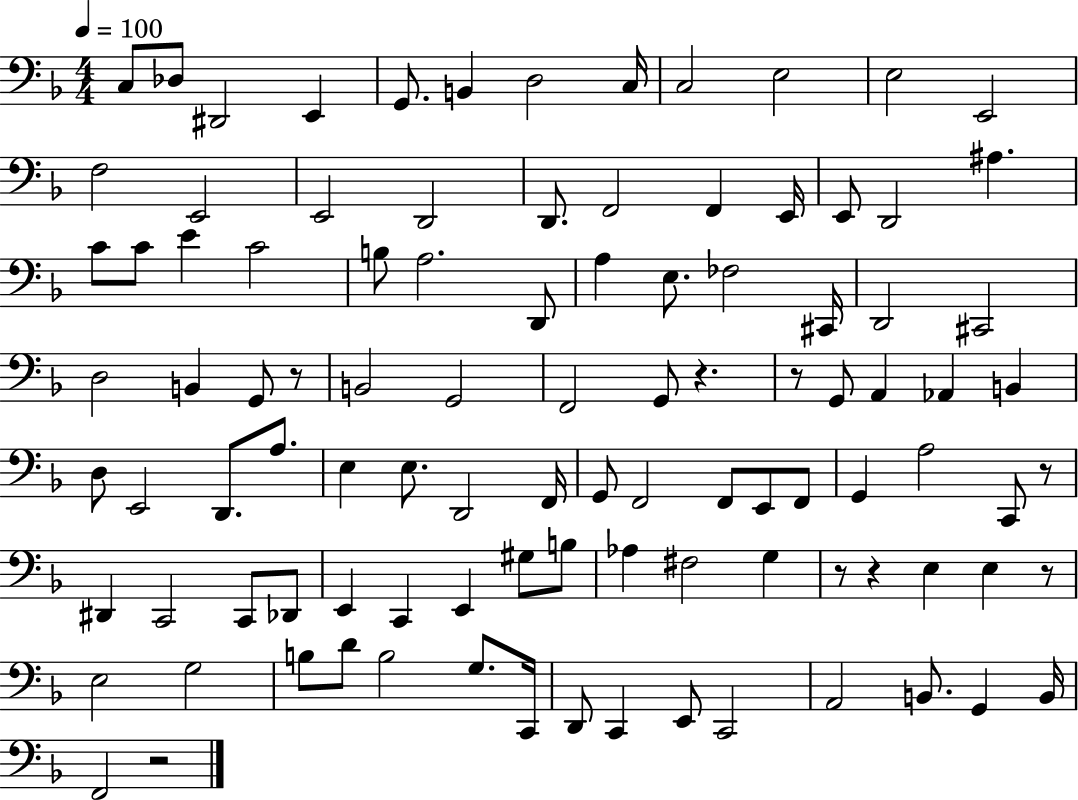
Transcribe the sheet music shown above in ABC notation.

X:1
T:
M:4/4
L:1/8
Q:1/4=100
K:F clef=bass
C, _D, ^D,,4 E,,2 | G,,3/2 =B,,2 D,4 C,/2 | C,4 E,4 | E,4 E,,4 |
F,4 E,,4 | E,,4 D,,4 | D,,3/2 F,,4 F,,2 E,,/2 | E,, D,,4 ^A,3 |
C C E2 C4 | =B, A,6 D,, | A,2 E,3/2 _F,4 ^C,,/2 | D,,4 ^C,,4 |
D,4 =B,,2 G,, z | =B,,4 G,,4 | F,,4 G,, z3 | z G,, A,,2 _A,,2 =B,,2 |
D, E,,4 D,,3/2 A,3/2 | E,2 E,3/2 D,,4 F,,/2 | G,, F,,4 F,, E,, F,, | G,,2 A,4 C,, z |
^D,,2 C,,4 C,, _D,, | E,,2 C,,2 E,,2 ^G, =B, | _A,2 ^F,4 G,2 | z z2 E,2 E,2 z |
E,4 G,4 | =B, D =B,4 G,3/2 C,,/2 | D,, C,,2 E,, C,,4 | A,,4 =B,,3/2 G,,2 =B,,/2 |
F,,4 z4 |]